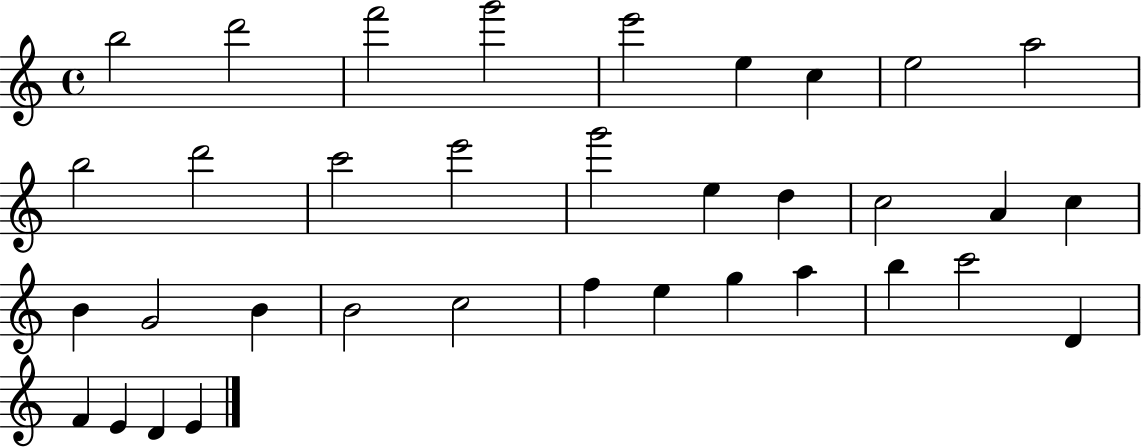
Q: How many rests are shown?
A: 0